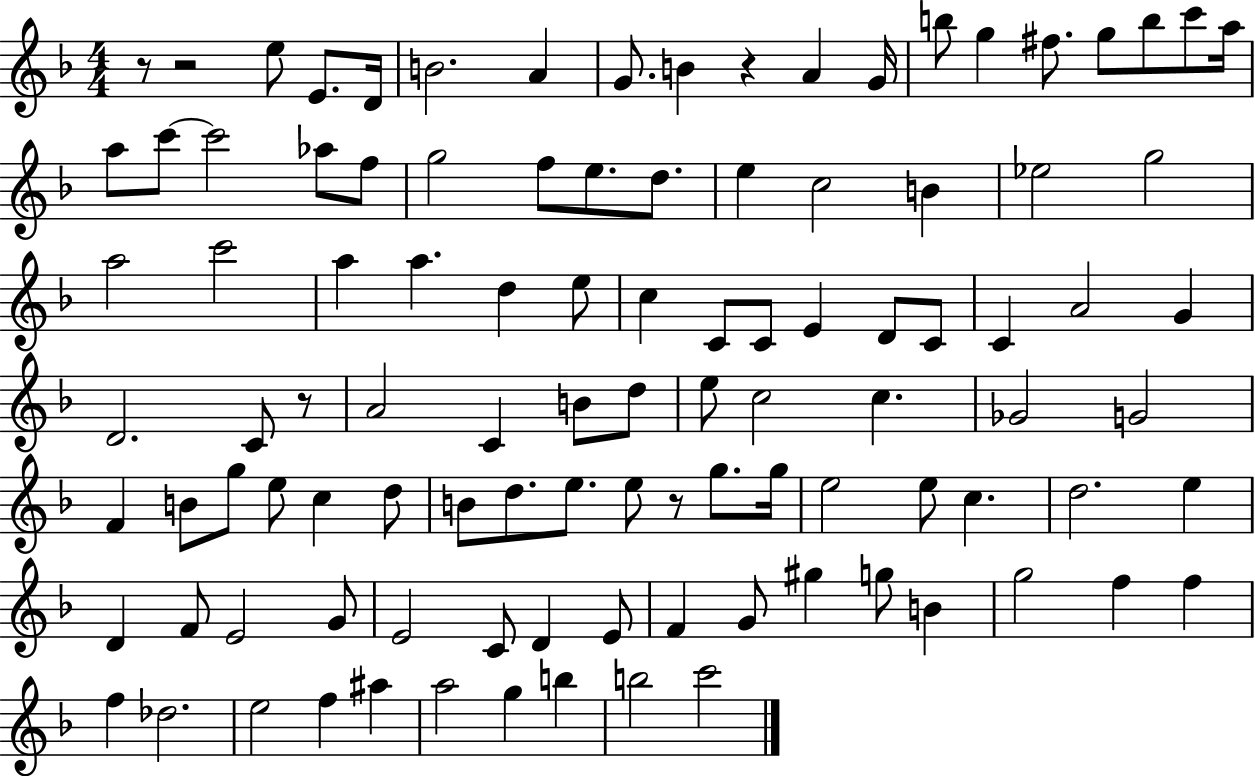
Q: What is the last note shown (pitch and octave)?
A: C6